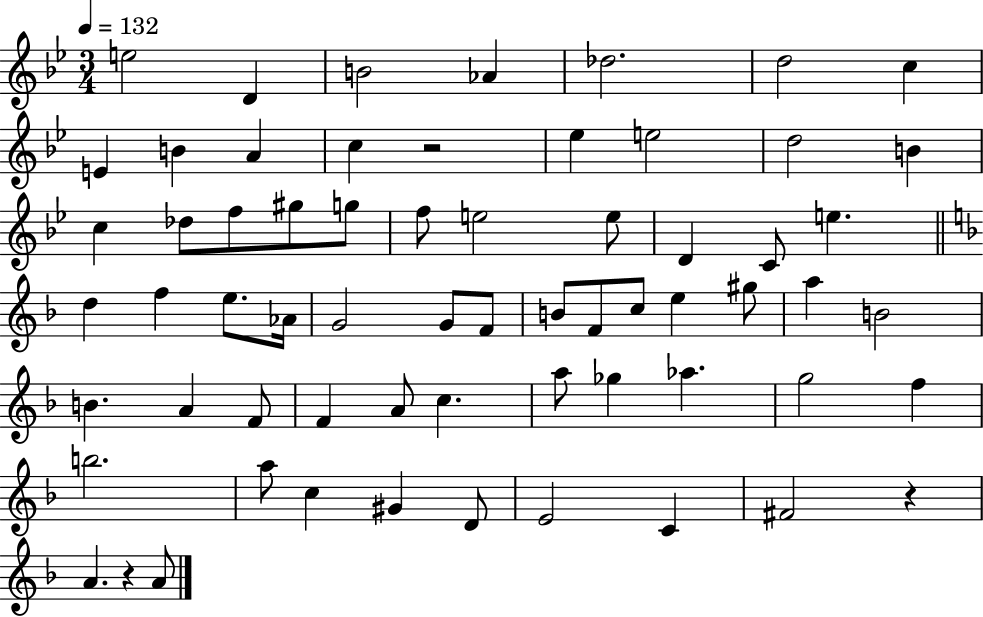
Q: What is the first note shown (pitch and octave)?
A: E5